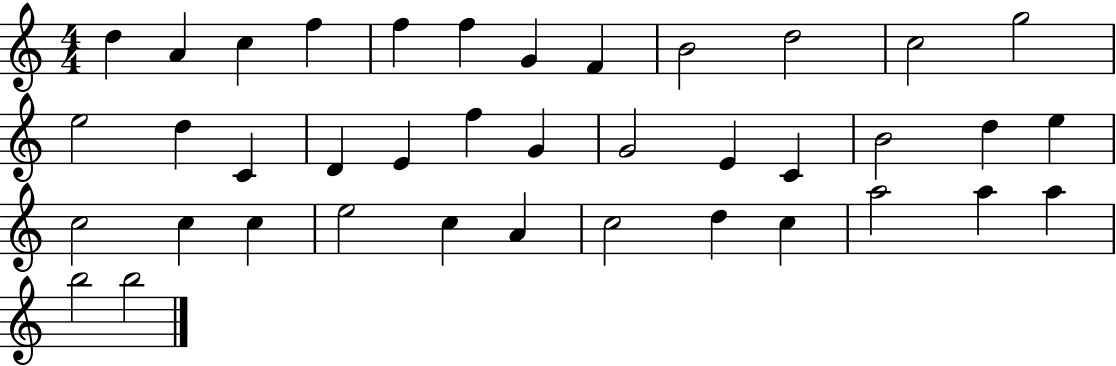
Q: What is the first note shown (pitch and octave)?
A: D5